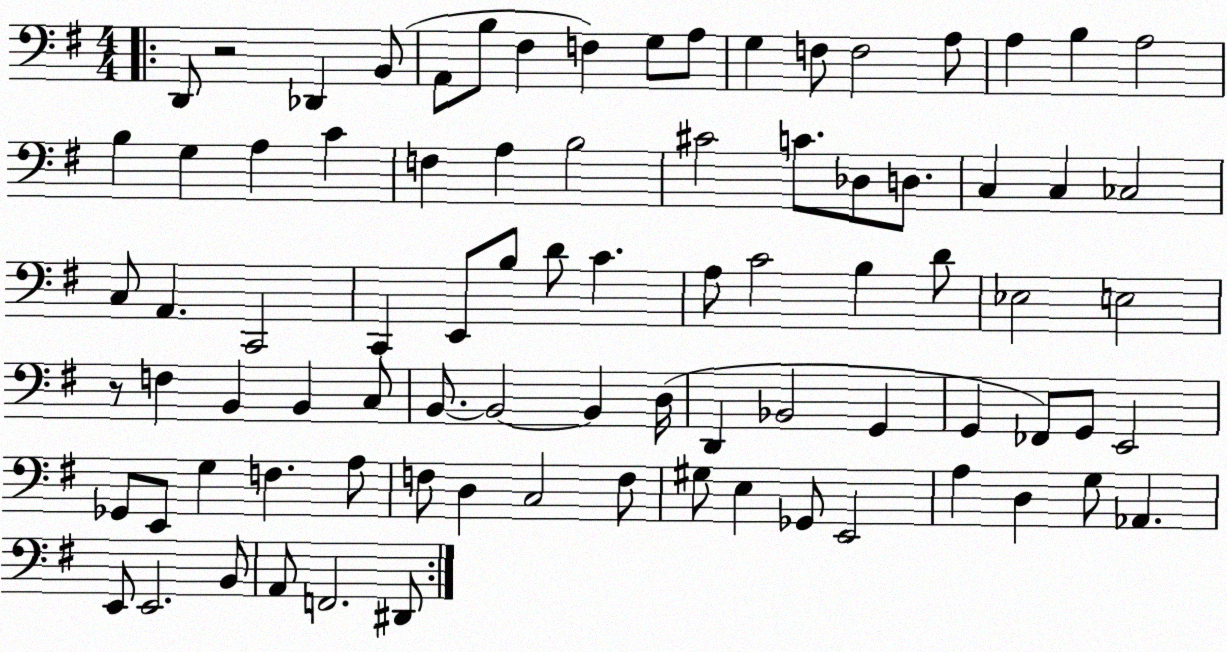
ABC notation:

X:1
T:
M:4/4
L:1/8
K:G clef=bass
|: D,, z4 _D,,2 (B,, | A,, B, F,2 =F,2) G, A, | G,2 =F, =F,4 A, | A,2 B,2 A,4 |
B,2 G,2 A,2 C2 | =F,2 A,2 B,4 | ^C4 =C3/2 _D, =D,3/2 | C,2 C,2 _C,4 |
C, A,,3 C,,4 | C,,2 E,, B, D C3 | A, C4 B,2 D | _E,4 =E,4 |
z =F,2 B,,2 B,,2 C, | B,,3/2- B,,4- B,,2 (D,/2 | D,,2 _B,,4 G,,2 | G,,2 _F,,) G,, E,,4 |
_G,, E,, =G,2 =F,3 A, | =F, D,2 C,4 =F, | ^G, E,2 _G,, E,,4 | A,2 D,2 G, _A,,3 |
E,, E,,6 B,, | A,, =F,,6 ^D,, :|